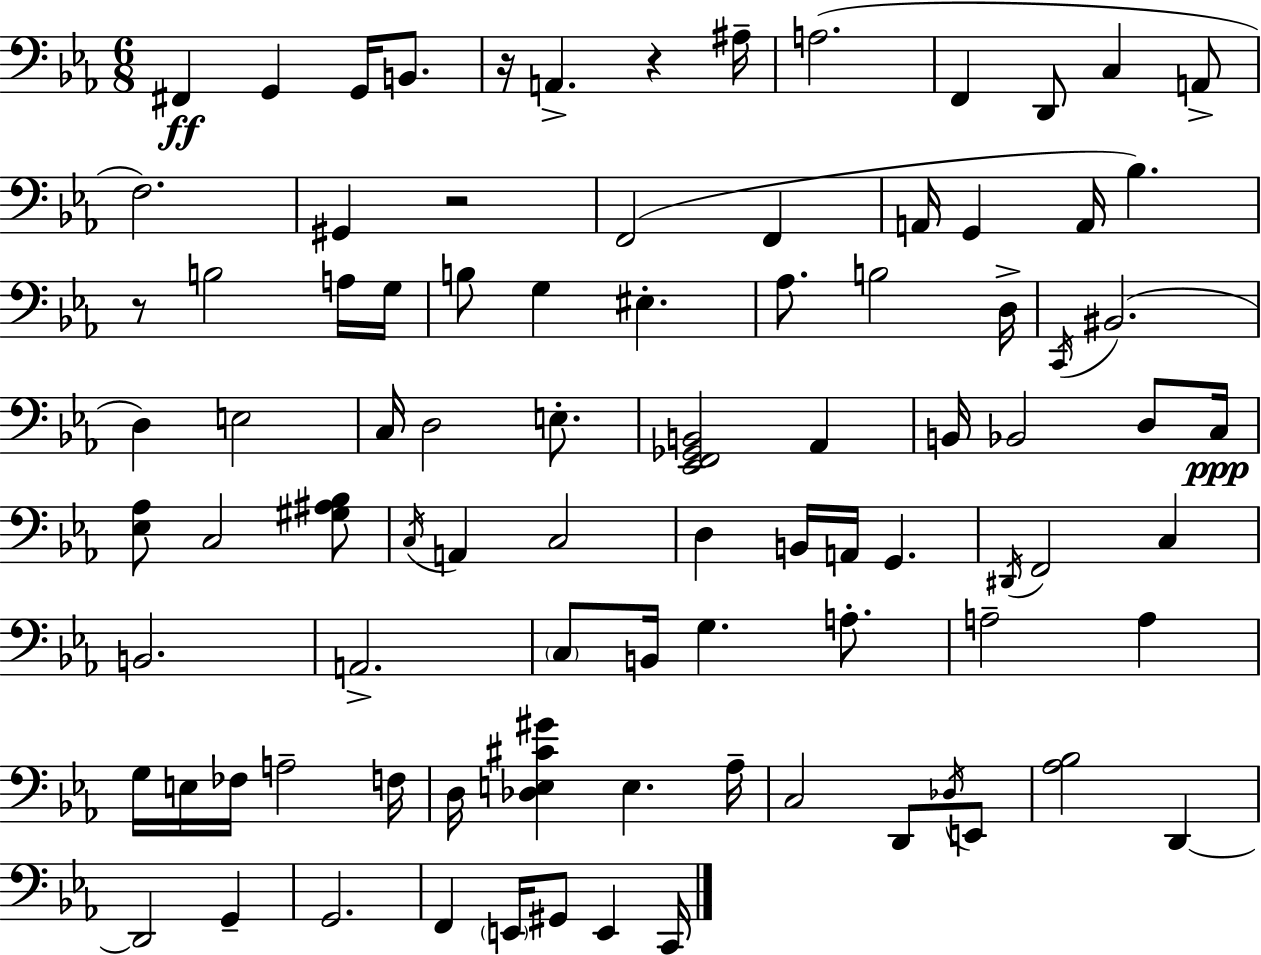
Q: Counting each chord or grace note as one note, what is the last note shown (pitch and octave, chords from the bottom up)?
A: C2